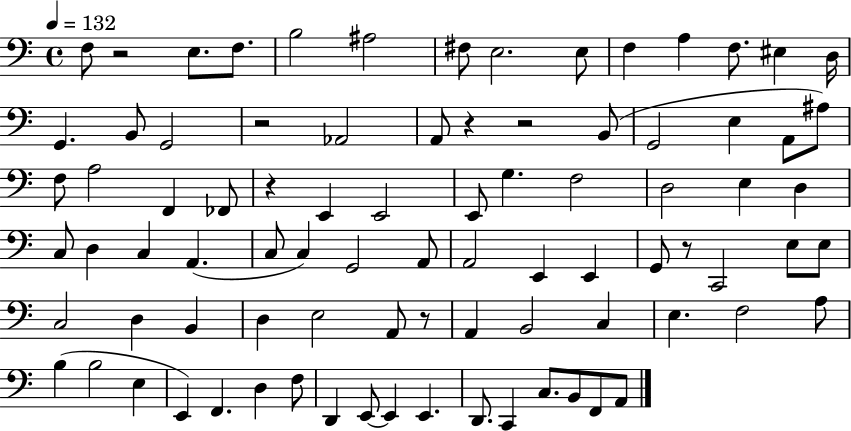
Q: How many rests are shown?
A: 7